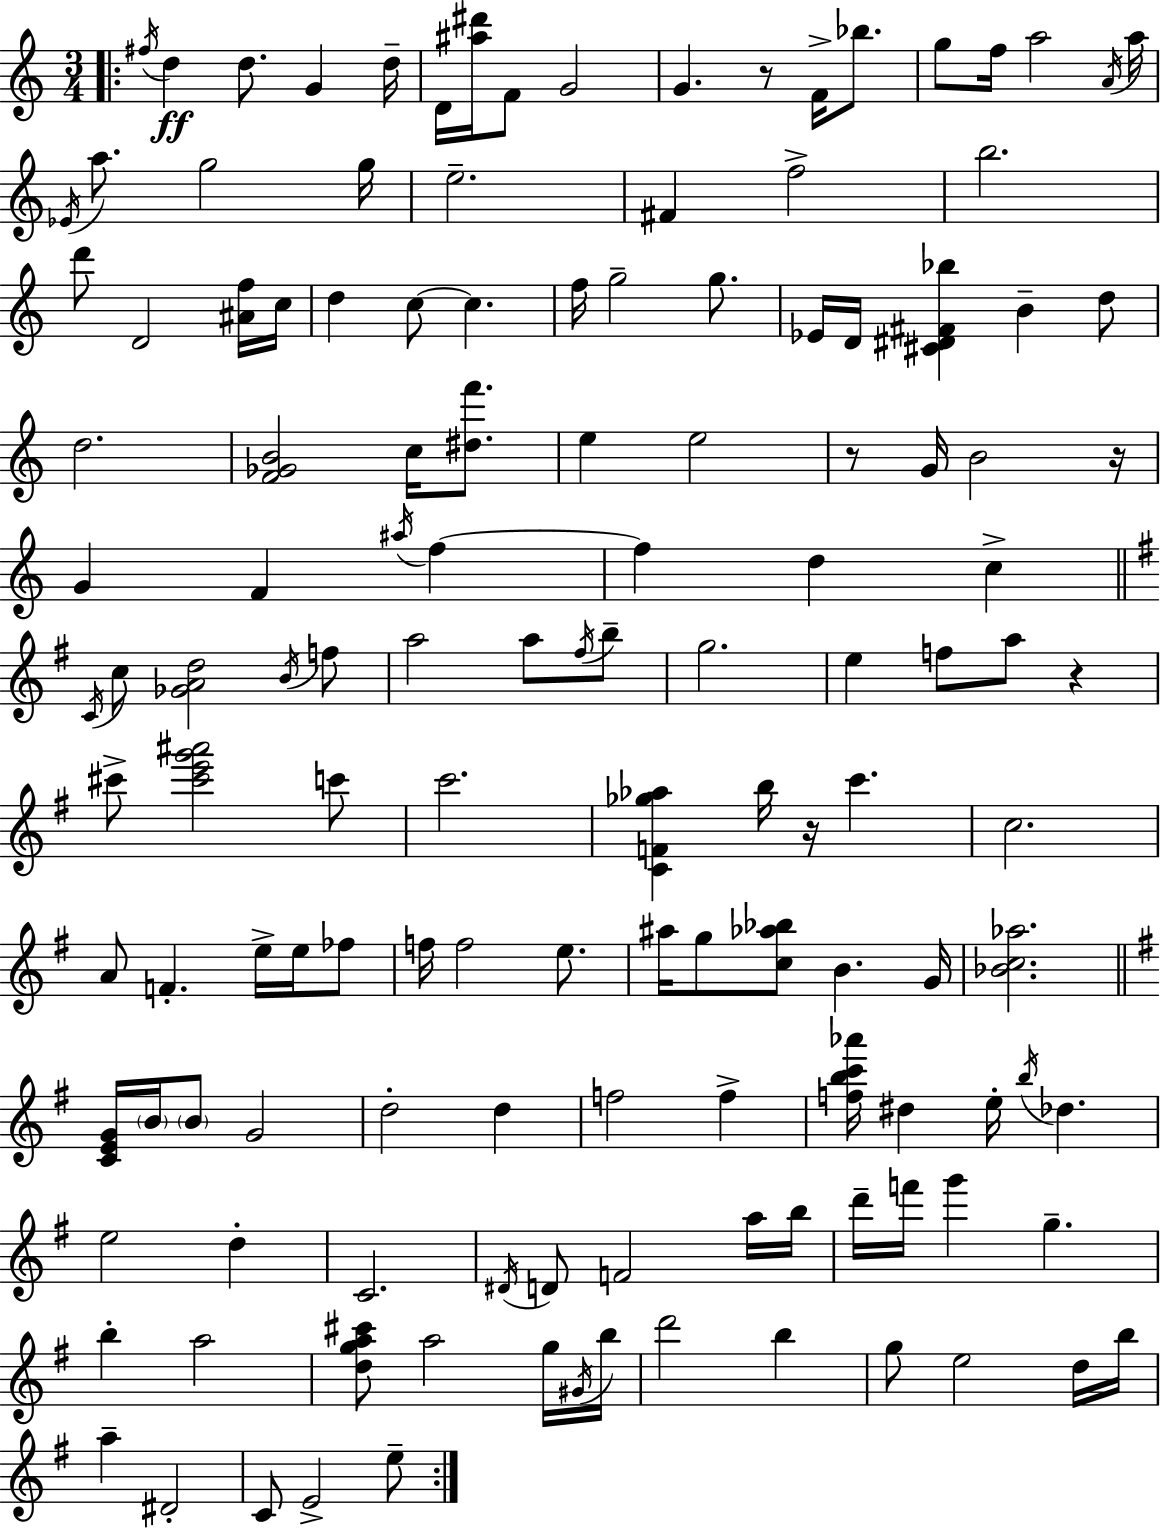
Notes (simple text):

{F#5/s} D5/q D5/e. G4/q D5/s D4/s [A#5,D#6]/s F4/e G4/h G4/q. R/e F4/s Bb5/e. G5/e F5/s A5/h {A4/s} A5/s {Eb4/s} A5/e. G5/h G5/s E5/h. F#4/q F5/h B5/h. D6/e D4/h [A#4,F5]/s C5/s D5/q C5/e C5/q. F5/s G5/h G5/e. Eb4/s D4/s [C#4,D#4,F#4,Bb5]/q B4/q D5/e D5/h. [F4,Gb4,B4]/h C5/s [D#5,F6]/e. E5/q E5/h R/e G4/s B4/h R/s G4/q F4/q {A#5/s} F5/q F5/q D5/q C5/q {C4/s} C5/e [Gb4,A4,D5]/h {B4/s} F5/e A5/h A5/e {F#5/s} B5/e G5/h. E5/q F5/e A5/e R/q C#6/e [C#6,E6,G6,A#6]/h C6/e C6/h. [C4,F4,Gb5,Ab5]/q B5/s R/s C6/q. C5/h. A4/e F4/q. E5/s E5/s Fb5/e F5/s F5/h E5/e. A#5/s G5/e [C5,Ab5,Bb5]/e B4/q. G4/s [Bb4,C5,Ab5]/h. [C4,E4,G4]/s B4/s B4/e G4/h D5/h D5/q F5/h F5/q [F5,B5,C6,Ab6]/s D#5/q E5/s {B5/s} Db5/q. E5/h D5/q C4/h. {D#4/s} D4/e F4/h A5/s B5/s D6/s F6/s G6/q G5/q. B5/q A5/h [D5,G5,A5,C#6]/e A5/h G5/s {G#4/s} B5/s D6/h B5/q G5/e E5/h D5/s B5/s A5/q D#4/h C4/e E4/h E5/e